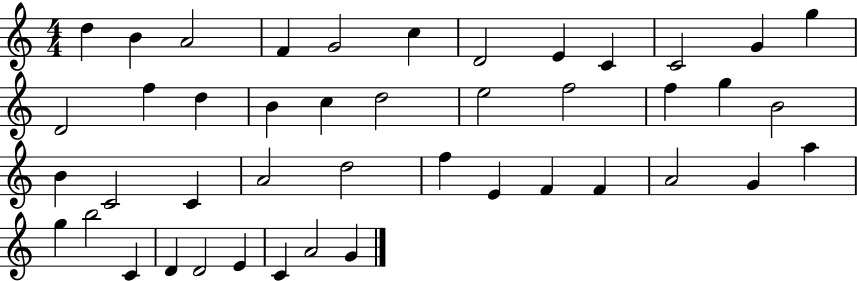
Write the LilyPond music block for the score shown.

{
  \clef treble
  \numericTimeSignature
  \time 4/4
  \key c \major
  d''4 b'4 a'2 | f'4 g'2 c''4 | d'2 e'4 c'4 | c'2 g'4 g''4 | \break d'2 f''4 d''4 | b'4 c''4 d''2 | e''2 f''2 | f''4 g''4 b'2 | \break b'4 c'2 c'4 | a'2 d''2 | f''4 e'4 f'4 f'4 | a'2 g'4 a''4 | \break g''4 b''2 c'4 | d'4 d'2 e'4 | c'4 a'2 g'4 | \bar "|."
}